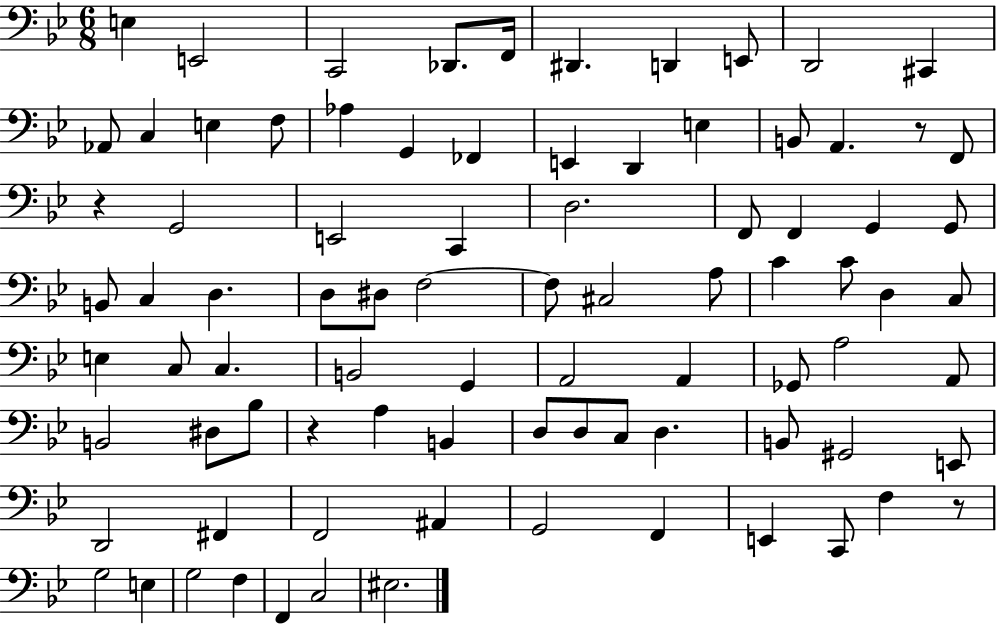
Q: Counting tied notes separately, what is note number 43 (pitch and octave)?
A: D3